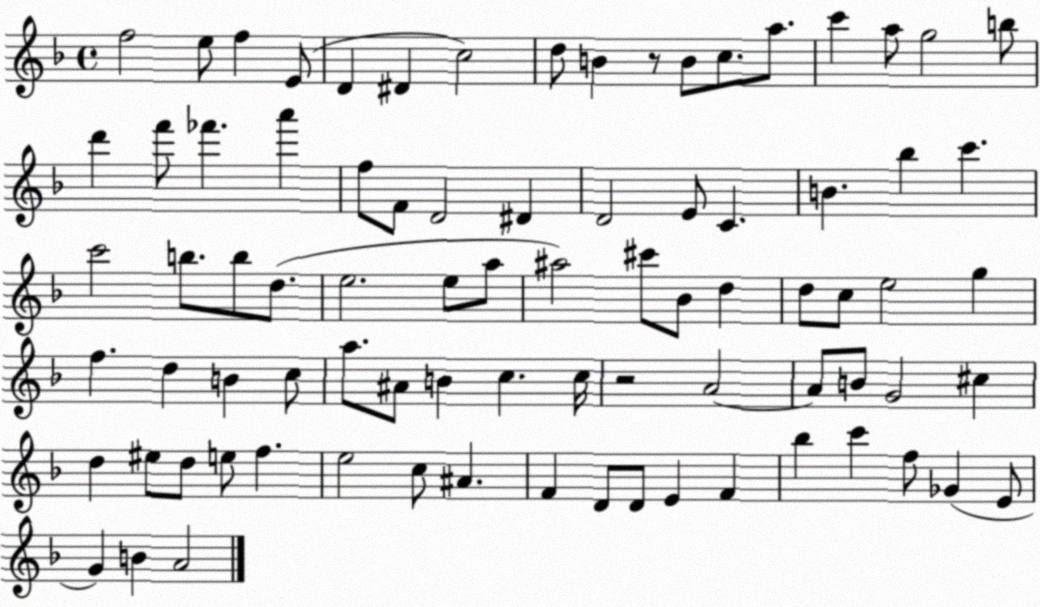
X:1
T:
M:C
L:1/8
K:F
f4 e f2 (E | D2 ^D2 c4) | d =B2 z =B c3/2 a3/2 | c'2 a g4 =b |
d'2 f' _f'3 a'2 | f F D4 ^D2 | D4 E C3 | =B3 _b2 c'3 |
c'4 =b3/2 =b (d3/2 | e6 e a | ^a4) ^c' B d2 | d c e4 g2 |
f3 d2 =B2 c | a3/2 ^A =B2 c3 c/2 | z4 A4- | A =B G4 ^c2 |
d2 ^e d =e f3 | e4 c ^A3 | F2 D D E2 F2 | b2 c'2 f (_G2 E |
G2) =B2 A4 |]